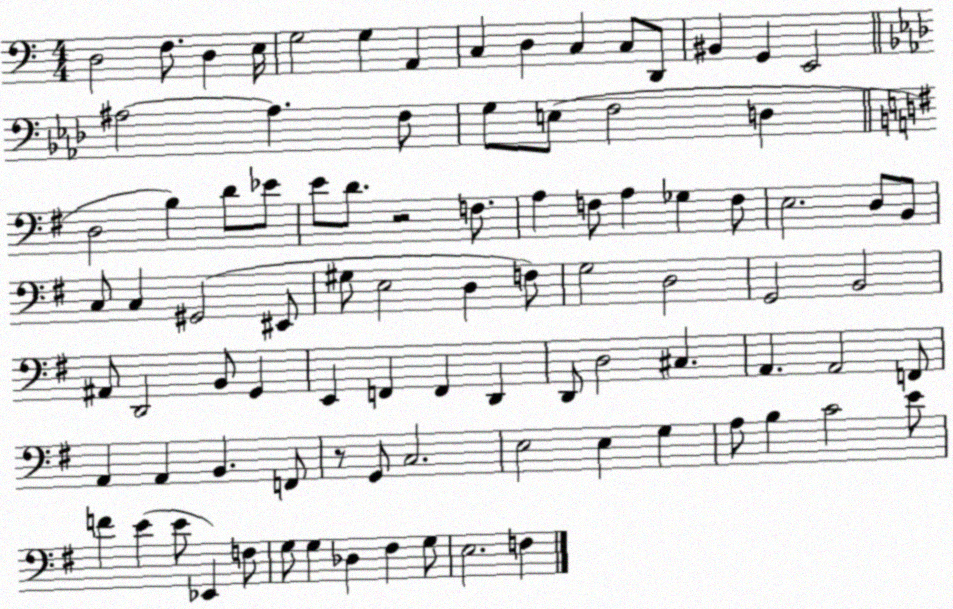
X:1
T:
M:4/4
L:1/8
K:C clef=bass
D,4 F,3/2 D,2 E,/2 | G,4 G,2 A,,2 | C,2 D,2 C,2 C, D,, | ^B,,2 G,,2 E,,4 ||
K:Ab clef=bass
^A,4- ^A,3 F, | G, (=E, F,4 =D,2 ||
K:G clef=bass
D,4 B,2) D _E | E D3/2 z4 =F,3/2 | A,2 =F, A,2 _G,2 =F, | E,6 D, B,, |
C, C,2 (^G,,4 ^E,, | ^G, E,4 D,2 =F,) | G,4 D,4 | G,,4 B,,4 |
^A,, D,,4 B,, G,,2 | E,,2 =F,,2 =F,,2 D,,2 | D,, D,4 ^C,3 | A,,3 A,,4 =F,, |
A,,2 A,,2 B,,3 =F,, | z G,, C,6 | E,4 E,2 G,2 | A, B,2 C4 E |
=F2 (E2 E _E,,2) =F, | G, G,2 _D,2 F,2 G, | E,6 =F,2 |]